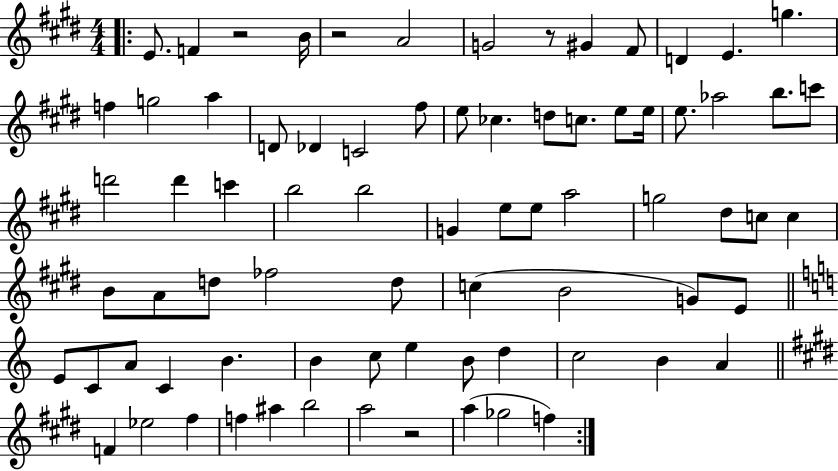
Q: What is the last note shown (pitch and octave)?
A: F5